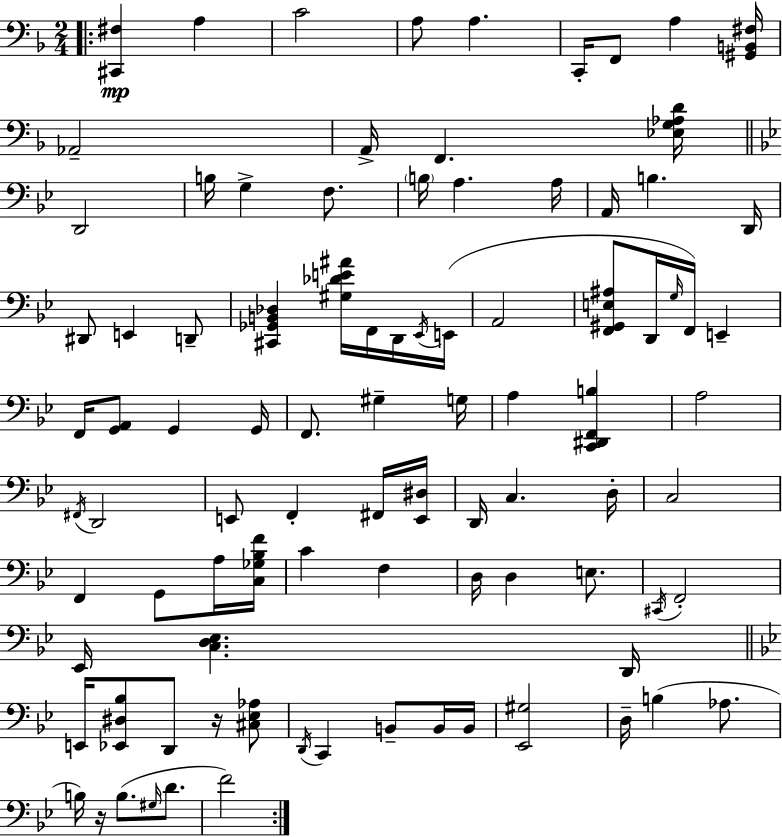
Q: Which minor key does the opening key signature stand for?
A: D minor